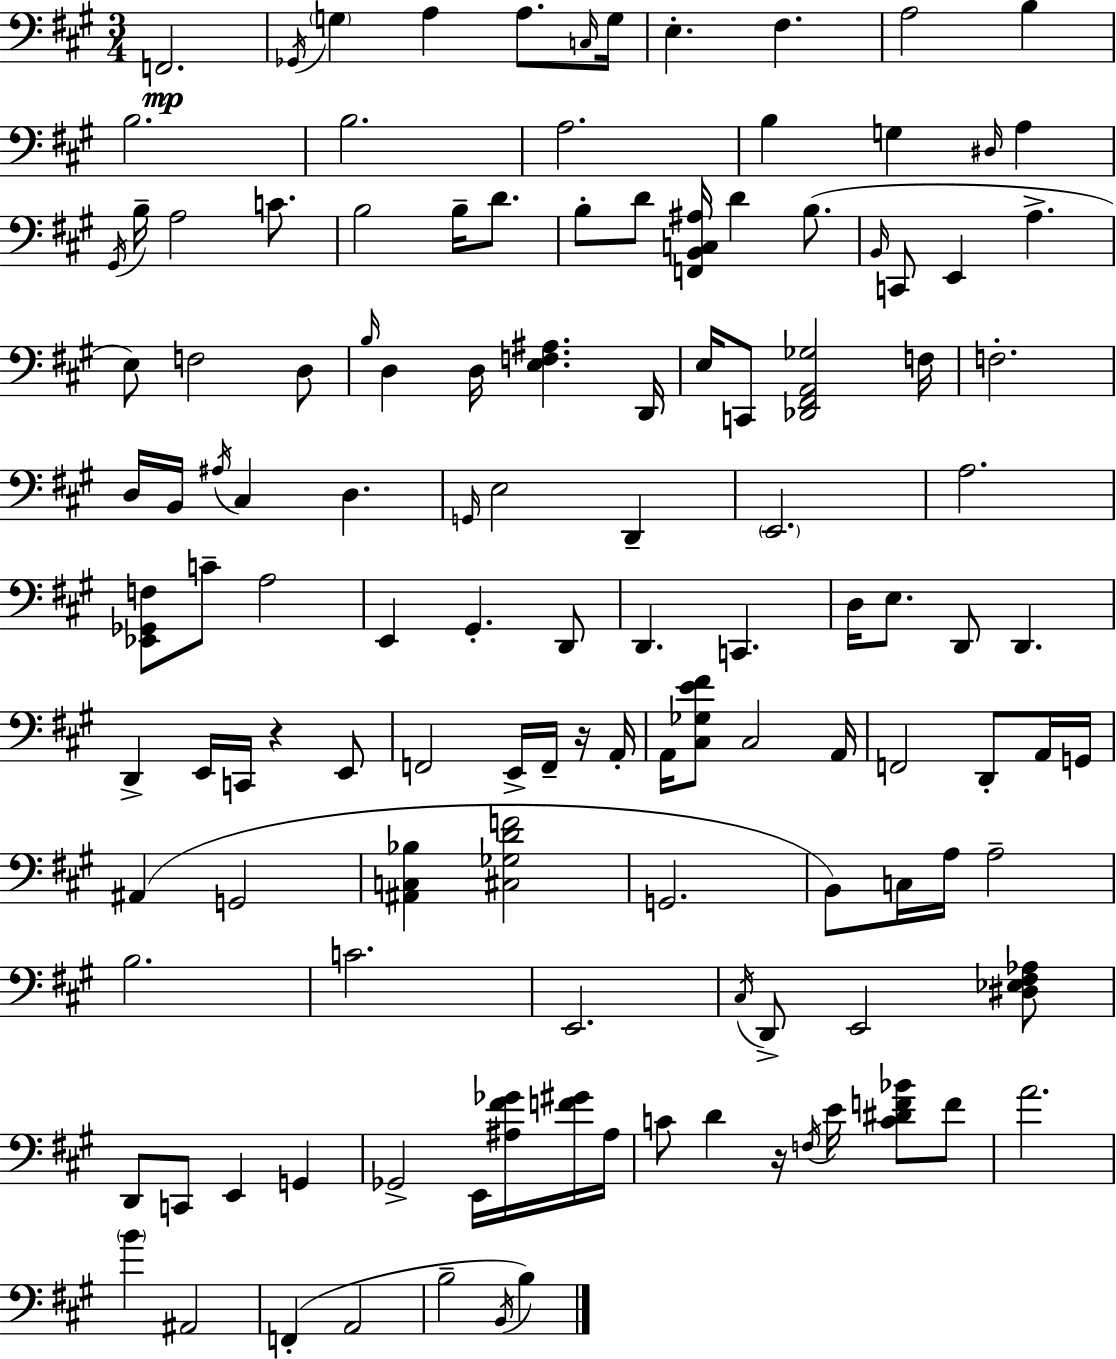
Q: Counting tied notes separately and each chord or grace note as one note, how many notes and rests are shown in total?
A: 127